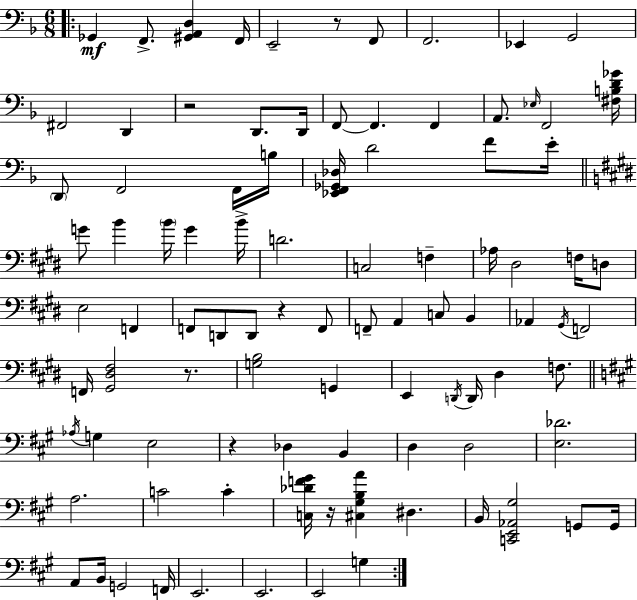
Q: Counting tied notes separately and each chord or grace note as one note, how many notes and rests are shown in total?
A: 94